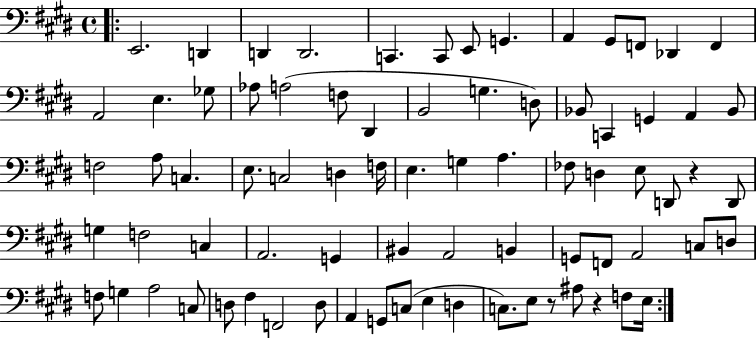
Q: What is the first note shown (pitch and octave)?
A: E2